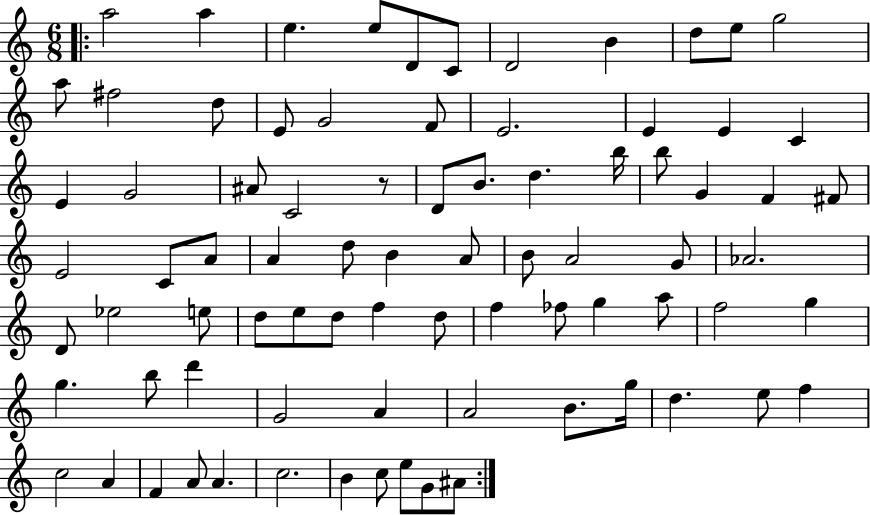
{
  \clef treble
  \numericTimeSignature
  \time 6/8
  \key c \major
  \repeat volta 2 { \bar ".|:" a''2 a''4 | e''4. e''8 d'8 c'8 | d'2 b'4 | d''8 e''8 g''2 | \break a''8 fis''2 d''8 | e'8 g'2 f'8 | e'2. | e'4 e'4 c'4 | \break e'4 g'2 | ais'8 c'2 r8 | d'8 b'8. d''4. b''16 | b''8 g'4 f'4 fis'8 | \break e'2 c'8 a'8 | a'4 d''8 b'4 a'8 | b'8 a'2 g'8 | aes'2. | \break d'8 ees''2 e''8 | d''8 e''8 d''8 f''4 d''8 | f''4 fes''8 g''4 a''8 | f''2 g''4 | \break g''4. b''8 d'''4 | g'2 a'4 | a'2 b'8. g''16 | d''4. e''8 f''4 | \break c''2 a'4 | f'4 a'8 a'4. | c''2. | b'4 c''8 e''8 g'8 ais'8 | \break }
}